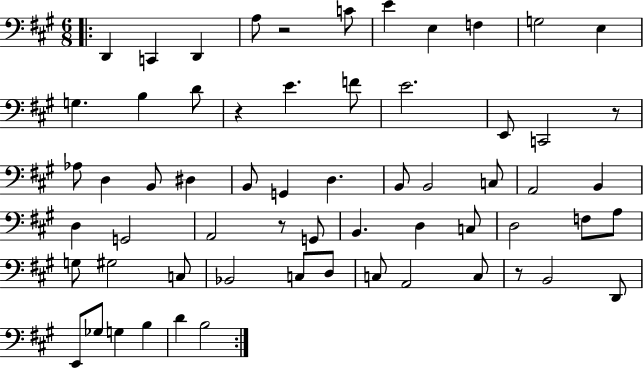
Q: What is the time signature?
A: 6/8